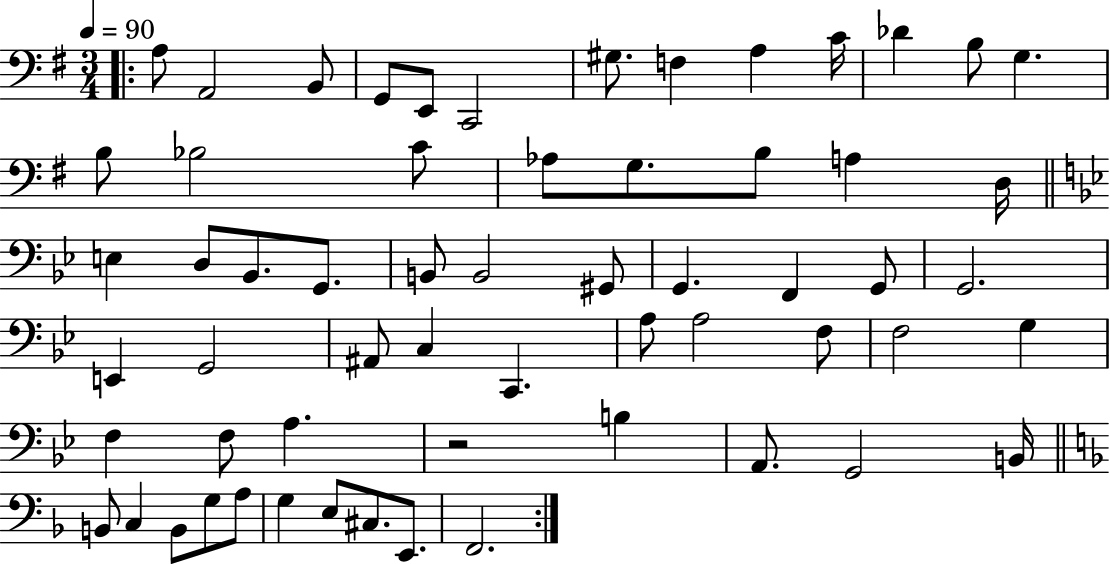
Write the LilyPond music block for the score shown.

{
  \clef bass
  \numericTimeSignature
  \time 3/4
  \key g \major
  \tempo 4 = 90
  \repeat volta 2 { \bar ".|:" a8 a,2 b,8 | g,8 e,8 c,2 | gis8. f4 a4 c'16 | des'4 b8 g4. | \break b8 bes2 c'8 | aes8 g8. b8 a4 d16 | \bar "||" \break \key bes \major e4 d8 bes,8. g,8. | b,8 b,2 gis,8 | g,4. f,4 g,8 | g,2. | \break e,4 g,2 | ais,8 c4 c,4. | a8 a2 f8 | f2 g4 | \break f4 f8 a4. | r2 b4 | a,8. g,2 b,16 | \bar "||" \break \key d \minor b,8 c4 b,8 g8 a8 | g4 e8 cis8. e,8. | f,2. | }
}